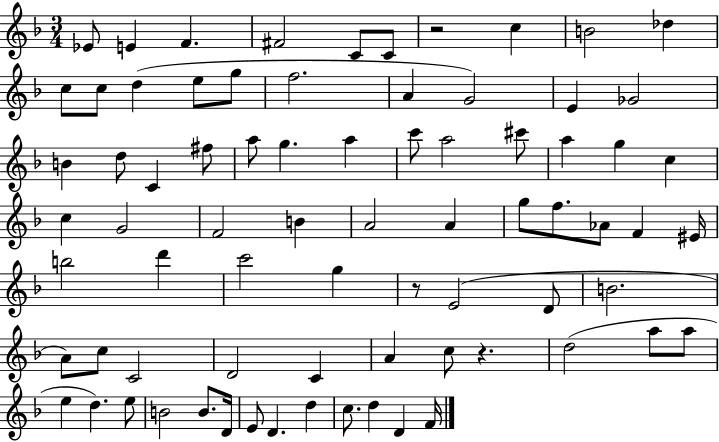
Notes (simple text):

Eb4/e E4/q F4/q. F#4/h C4/e C4/e R/h C5/q B4/h Db5/q C5/e C5/e D5/q E5/e G5/e F5/h. A4/q G4/h E4/q Gb4/h B4/q D5/e C4/q F#5/e A5/e G5/q. A5/q C6/e A5/h C#6/e A5/q G5/q C5/q C5/q G4/h F4/h B4/q A4/h A4/q G5/e F5/e. Ab4/e F4/q E#4/s B5/h D6/q C6/h G5/q R/e E4/h D4/e B4/h. A4/e C5/e C4/h D4/h C4/q A4/q C5/e R/q. D5/h A5/e A5/e E5/q D5/q. E5/e B4/h B4/e. D4/s E4/e D4/q. D5/q C5/e. D5/q D4/q F4/s